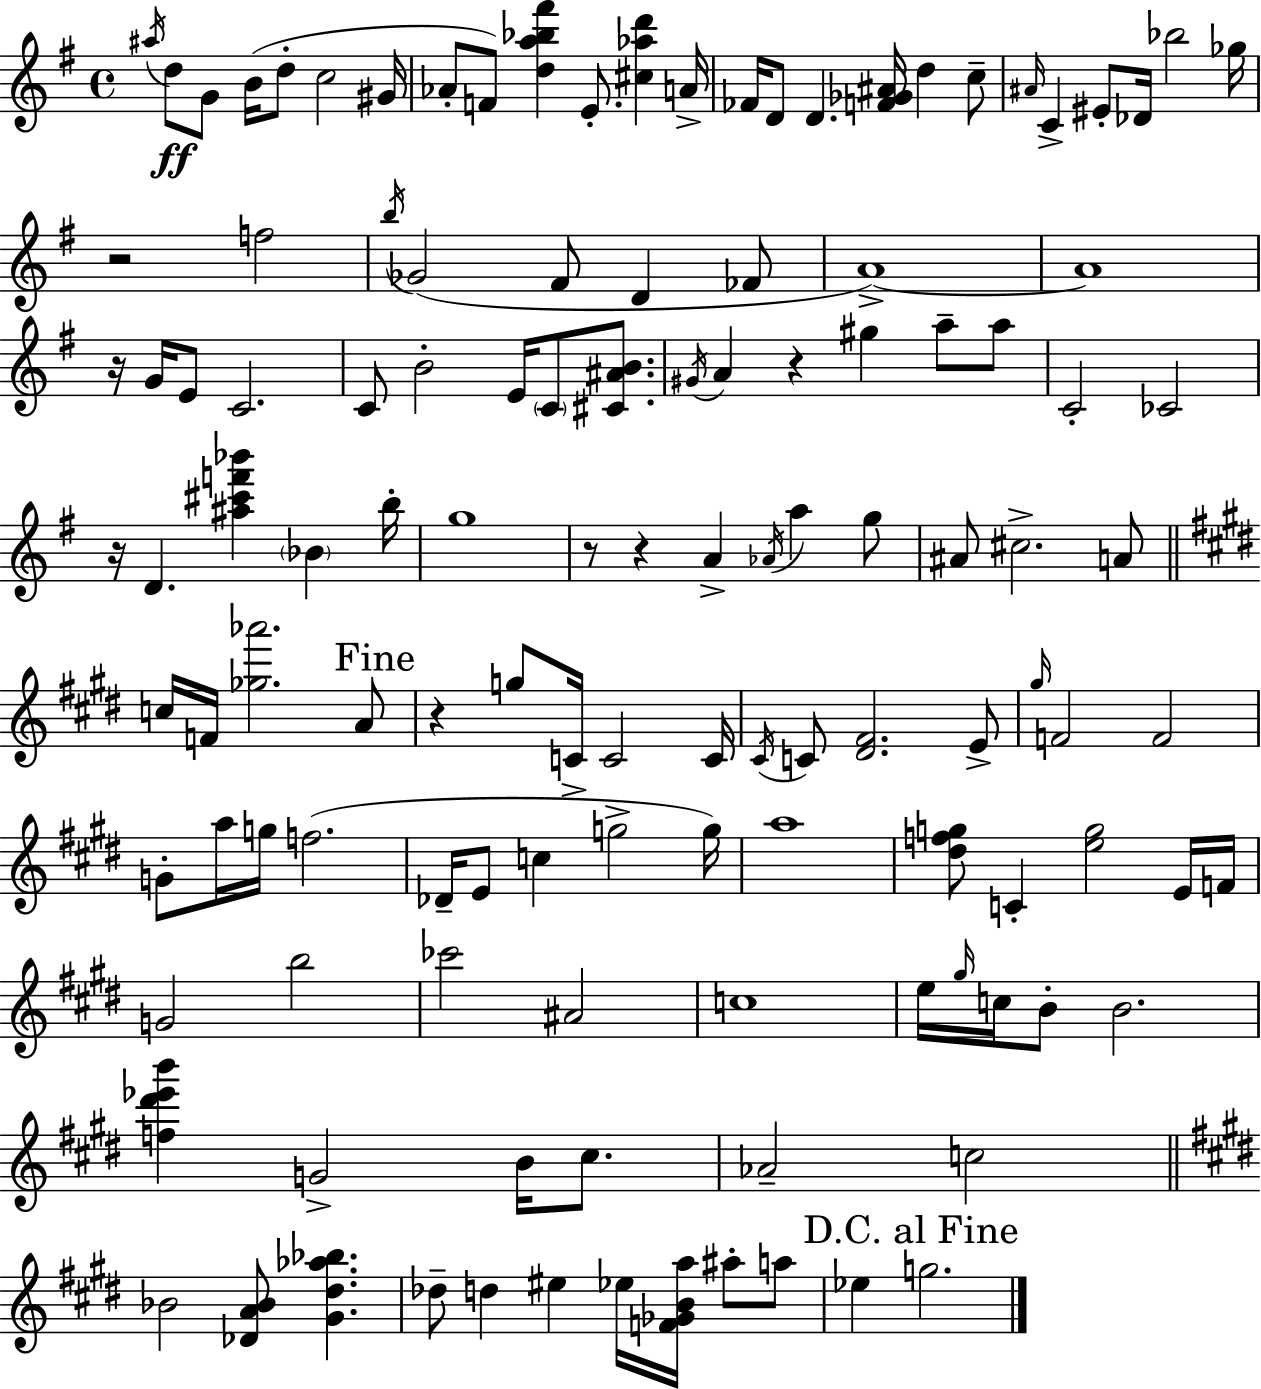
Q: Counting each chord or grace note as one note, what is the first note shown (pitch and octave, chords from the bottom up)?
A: A#5